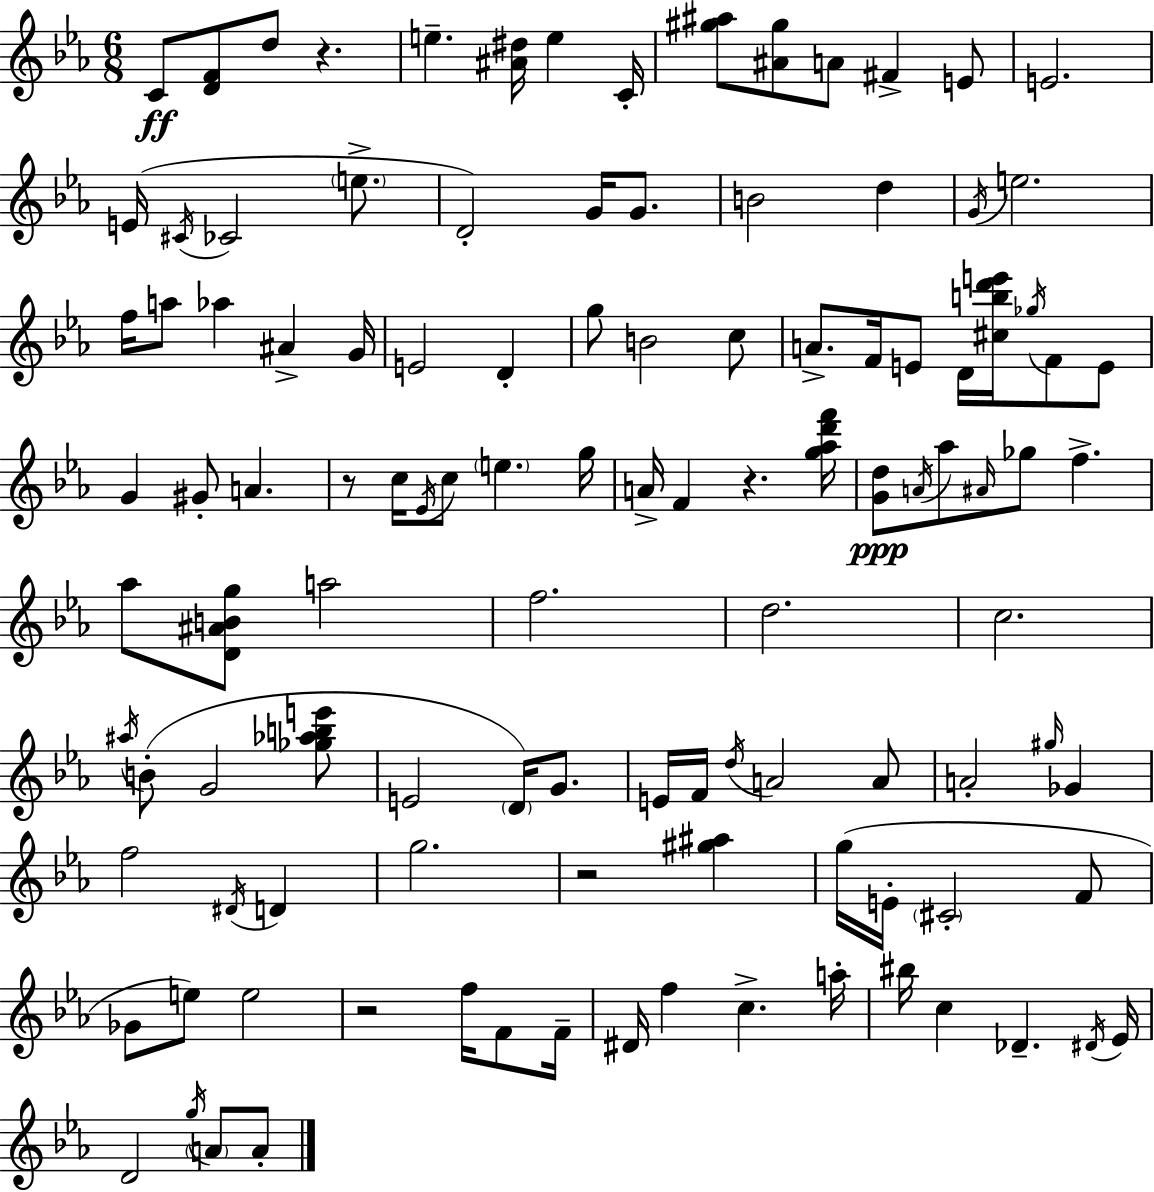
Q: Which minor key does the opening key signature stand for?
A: C minor